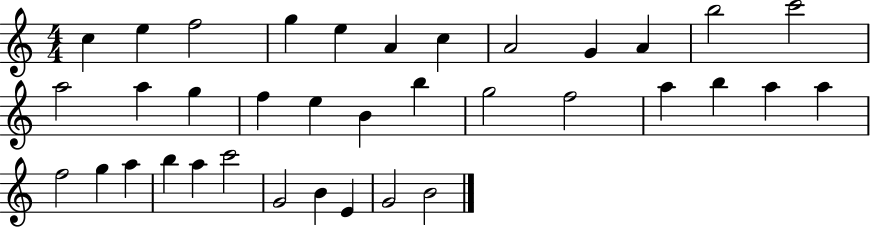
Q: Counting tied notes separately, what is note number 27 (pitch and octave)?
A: G5